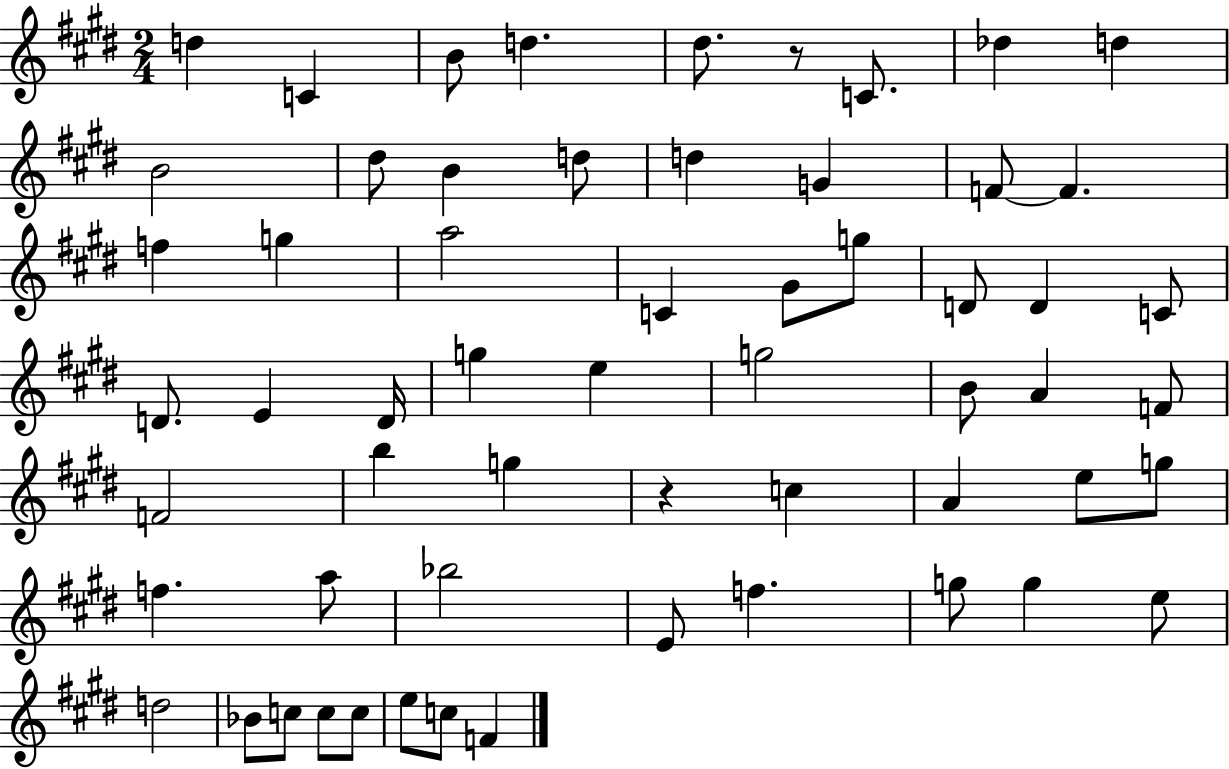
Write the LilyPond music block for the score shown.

{
  \clef treble
  \numericTimeSignature
  \time 2/4
  \key e \major
  d''4 c'4 | b'8 d''4. | dis''8. r8 c'8. | des''4 d''4 | \break b'2 | dis''8 b'4 d''8 | d''4 g'4 | f'8~ f'4. | \break f''4 g''4 | a''2 | c'4 gis'8 g''8 | d'8 d'4 c'8 | \break d'8. e'4 d'16 | g''4 e''4 | g''2 | b'8 a'4 f'8 | \break f'2 | b''4 g''4 | r4 c''4 | a'4 e''8 g''8 | \break f''4. a''8 | bes''2 | e'8 f''4. | g''8 g''4 e''8 | \break d''2 | bes'8 c''8 c''8 c''8 | e''8 c''8 f'4 | \bar "|."
}